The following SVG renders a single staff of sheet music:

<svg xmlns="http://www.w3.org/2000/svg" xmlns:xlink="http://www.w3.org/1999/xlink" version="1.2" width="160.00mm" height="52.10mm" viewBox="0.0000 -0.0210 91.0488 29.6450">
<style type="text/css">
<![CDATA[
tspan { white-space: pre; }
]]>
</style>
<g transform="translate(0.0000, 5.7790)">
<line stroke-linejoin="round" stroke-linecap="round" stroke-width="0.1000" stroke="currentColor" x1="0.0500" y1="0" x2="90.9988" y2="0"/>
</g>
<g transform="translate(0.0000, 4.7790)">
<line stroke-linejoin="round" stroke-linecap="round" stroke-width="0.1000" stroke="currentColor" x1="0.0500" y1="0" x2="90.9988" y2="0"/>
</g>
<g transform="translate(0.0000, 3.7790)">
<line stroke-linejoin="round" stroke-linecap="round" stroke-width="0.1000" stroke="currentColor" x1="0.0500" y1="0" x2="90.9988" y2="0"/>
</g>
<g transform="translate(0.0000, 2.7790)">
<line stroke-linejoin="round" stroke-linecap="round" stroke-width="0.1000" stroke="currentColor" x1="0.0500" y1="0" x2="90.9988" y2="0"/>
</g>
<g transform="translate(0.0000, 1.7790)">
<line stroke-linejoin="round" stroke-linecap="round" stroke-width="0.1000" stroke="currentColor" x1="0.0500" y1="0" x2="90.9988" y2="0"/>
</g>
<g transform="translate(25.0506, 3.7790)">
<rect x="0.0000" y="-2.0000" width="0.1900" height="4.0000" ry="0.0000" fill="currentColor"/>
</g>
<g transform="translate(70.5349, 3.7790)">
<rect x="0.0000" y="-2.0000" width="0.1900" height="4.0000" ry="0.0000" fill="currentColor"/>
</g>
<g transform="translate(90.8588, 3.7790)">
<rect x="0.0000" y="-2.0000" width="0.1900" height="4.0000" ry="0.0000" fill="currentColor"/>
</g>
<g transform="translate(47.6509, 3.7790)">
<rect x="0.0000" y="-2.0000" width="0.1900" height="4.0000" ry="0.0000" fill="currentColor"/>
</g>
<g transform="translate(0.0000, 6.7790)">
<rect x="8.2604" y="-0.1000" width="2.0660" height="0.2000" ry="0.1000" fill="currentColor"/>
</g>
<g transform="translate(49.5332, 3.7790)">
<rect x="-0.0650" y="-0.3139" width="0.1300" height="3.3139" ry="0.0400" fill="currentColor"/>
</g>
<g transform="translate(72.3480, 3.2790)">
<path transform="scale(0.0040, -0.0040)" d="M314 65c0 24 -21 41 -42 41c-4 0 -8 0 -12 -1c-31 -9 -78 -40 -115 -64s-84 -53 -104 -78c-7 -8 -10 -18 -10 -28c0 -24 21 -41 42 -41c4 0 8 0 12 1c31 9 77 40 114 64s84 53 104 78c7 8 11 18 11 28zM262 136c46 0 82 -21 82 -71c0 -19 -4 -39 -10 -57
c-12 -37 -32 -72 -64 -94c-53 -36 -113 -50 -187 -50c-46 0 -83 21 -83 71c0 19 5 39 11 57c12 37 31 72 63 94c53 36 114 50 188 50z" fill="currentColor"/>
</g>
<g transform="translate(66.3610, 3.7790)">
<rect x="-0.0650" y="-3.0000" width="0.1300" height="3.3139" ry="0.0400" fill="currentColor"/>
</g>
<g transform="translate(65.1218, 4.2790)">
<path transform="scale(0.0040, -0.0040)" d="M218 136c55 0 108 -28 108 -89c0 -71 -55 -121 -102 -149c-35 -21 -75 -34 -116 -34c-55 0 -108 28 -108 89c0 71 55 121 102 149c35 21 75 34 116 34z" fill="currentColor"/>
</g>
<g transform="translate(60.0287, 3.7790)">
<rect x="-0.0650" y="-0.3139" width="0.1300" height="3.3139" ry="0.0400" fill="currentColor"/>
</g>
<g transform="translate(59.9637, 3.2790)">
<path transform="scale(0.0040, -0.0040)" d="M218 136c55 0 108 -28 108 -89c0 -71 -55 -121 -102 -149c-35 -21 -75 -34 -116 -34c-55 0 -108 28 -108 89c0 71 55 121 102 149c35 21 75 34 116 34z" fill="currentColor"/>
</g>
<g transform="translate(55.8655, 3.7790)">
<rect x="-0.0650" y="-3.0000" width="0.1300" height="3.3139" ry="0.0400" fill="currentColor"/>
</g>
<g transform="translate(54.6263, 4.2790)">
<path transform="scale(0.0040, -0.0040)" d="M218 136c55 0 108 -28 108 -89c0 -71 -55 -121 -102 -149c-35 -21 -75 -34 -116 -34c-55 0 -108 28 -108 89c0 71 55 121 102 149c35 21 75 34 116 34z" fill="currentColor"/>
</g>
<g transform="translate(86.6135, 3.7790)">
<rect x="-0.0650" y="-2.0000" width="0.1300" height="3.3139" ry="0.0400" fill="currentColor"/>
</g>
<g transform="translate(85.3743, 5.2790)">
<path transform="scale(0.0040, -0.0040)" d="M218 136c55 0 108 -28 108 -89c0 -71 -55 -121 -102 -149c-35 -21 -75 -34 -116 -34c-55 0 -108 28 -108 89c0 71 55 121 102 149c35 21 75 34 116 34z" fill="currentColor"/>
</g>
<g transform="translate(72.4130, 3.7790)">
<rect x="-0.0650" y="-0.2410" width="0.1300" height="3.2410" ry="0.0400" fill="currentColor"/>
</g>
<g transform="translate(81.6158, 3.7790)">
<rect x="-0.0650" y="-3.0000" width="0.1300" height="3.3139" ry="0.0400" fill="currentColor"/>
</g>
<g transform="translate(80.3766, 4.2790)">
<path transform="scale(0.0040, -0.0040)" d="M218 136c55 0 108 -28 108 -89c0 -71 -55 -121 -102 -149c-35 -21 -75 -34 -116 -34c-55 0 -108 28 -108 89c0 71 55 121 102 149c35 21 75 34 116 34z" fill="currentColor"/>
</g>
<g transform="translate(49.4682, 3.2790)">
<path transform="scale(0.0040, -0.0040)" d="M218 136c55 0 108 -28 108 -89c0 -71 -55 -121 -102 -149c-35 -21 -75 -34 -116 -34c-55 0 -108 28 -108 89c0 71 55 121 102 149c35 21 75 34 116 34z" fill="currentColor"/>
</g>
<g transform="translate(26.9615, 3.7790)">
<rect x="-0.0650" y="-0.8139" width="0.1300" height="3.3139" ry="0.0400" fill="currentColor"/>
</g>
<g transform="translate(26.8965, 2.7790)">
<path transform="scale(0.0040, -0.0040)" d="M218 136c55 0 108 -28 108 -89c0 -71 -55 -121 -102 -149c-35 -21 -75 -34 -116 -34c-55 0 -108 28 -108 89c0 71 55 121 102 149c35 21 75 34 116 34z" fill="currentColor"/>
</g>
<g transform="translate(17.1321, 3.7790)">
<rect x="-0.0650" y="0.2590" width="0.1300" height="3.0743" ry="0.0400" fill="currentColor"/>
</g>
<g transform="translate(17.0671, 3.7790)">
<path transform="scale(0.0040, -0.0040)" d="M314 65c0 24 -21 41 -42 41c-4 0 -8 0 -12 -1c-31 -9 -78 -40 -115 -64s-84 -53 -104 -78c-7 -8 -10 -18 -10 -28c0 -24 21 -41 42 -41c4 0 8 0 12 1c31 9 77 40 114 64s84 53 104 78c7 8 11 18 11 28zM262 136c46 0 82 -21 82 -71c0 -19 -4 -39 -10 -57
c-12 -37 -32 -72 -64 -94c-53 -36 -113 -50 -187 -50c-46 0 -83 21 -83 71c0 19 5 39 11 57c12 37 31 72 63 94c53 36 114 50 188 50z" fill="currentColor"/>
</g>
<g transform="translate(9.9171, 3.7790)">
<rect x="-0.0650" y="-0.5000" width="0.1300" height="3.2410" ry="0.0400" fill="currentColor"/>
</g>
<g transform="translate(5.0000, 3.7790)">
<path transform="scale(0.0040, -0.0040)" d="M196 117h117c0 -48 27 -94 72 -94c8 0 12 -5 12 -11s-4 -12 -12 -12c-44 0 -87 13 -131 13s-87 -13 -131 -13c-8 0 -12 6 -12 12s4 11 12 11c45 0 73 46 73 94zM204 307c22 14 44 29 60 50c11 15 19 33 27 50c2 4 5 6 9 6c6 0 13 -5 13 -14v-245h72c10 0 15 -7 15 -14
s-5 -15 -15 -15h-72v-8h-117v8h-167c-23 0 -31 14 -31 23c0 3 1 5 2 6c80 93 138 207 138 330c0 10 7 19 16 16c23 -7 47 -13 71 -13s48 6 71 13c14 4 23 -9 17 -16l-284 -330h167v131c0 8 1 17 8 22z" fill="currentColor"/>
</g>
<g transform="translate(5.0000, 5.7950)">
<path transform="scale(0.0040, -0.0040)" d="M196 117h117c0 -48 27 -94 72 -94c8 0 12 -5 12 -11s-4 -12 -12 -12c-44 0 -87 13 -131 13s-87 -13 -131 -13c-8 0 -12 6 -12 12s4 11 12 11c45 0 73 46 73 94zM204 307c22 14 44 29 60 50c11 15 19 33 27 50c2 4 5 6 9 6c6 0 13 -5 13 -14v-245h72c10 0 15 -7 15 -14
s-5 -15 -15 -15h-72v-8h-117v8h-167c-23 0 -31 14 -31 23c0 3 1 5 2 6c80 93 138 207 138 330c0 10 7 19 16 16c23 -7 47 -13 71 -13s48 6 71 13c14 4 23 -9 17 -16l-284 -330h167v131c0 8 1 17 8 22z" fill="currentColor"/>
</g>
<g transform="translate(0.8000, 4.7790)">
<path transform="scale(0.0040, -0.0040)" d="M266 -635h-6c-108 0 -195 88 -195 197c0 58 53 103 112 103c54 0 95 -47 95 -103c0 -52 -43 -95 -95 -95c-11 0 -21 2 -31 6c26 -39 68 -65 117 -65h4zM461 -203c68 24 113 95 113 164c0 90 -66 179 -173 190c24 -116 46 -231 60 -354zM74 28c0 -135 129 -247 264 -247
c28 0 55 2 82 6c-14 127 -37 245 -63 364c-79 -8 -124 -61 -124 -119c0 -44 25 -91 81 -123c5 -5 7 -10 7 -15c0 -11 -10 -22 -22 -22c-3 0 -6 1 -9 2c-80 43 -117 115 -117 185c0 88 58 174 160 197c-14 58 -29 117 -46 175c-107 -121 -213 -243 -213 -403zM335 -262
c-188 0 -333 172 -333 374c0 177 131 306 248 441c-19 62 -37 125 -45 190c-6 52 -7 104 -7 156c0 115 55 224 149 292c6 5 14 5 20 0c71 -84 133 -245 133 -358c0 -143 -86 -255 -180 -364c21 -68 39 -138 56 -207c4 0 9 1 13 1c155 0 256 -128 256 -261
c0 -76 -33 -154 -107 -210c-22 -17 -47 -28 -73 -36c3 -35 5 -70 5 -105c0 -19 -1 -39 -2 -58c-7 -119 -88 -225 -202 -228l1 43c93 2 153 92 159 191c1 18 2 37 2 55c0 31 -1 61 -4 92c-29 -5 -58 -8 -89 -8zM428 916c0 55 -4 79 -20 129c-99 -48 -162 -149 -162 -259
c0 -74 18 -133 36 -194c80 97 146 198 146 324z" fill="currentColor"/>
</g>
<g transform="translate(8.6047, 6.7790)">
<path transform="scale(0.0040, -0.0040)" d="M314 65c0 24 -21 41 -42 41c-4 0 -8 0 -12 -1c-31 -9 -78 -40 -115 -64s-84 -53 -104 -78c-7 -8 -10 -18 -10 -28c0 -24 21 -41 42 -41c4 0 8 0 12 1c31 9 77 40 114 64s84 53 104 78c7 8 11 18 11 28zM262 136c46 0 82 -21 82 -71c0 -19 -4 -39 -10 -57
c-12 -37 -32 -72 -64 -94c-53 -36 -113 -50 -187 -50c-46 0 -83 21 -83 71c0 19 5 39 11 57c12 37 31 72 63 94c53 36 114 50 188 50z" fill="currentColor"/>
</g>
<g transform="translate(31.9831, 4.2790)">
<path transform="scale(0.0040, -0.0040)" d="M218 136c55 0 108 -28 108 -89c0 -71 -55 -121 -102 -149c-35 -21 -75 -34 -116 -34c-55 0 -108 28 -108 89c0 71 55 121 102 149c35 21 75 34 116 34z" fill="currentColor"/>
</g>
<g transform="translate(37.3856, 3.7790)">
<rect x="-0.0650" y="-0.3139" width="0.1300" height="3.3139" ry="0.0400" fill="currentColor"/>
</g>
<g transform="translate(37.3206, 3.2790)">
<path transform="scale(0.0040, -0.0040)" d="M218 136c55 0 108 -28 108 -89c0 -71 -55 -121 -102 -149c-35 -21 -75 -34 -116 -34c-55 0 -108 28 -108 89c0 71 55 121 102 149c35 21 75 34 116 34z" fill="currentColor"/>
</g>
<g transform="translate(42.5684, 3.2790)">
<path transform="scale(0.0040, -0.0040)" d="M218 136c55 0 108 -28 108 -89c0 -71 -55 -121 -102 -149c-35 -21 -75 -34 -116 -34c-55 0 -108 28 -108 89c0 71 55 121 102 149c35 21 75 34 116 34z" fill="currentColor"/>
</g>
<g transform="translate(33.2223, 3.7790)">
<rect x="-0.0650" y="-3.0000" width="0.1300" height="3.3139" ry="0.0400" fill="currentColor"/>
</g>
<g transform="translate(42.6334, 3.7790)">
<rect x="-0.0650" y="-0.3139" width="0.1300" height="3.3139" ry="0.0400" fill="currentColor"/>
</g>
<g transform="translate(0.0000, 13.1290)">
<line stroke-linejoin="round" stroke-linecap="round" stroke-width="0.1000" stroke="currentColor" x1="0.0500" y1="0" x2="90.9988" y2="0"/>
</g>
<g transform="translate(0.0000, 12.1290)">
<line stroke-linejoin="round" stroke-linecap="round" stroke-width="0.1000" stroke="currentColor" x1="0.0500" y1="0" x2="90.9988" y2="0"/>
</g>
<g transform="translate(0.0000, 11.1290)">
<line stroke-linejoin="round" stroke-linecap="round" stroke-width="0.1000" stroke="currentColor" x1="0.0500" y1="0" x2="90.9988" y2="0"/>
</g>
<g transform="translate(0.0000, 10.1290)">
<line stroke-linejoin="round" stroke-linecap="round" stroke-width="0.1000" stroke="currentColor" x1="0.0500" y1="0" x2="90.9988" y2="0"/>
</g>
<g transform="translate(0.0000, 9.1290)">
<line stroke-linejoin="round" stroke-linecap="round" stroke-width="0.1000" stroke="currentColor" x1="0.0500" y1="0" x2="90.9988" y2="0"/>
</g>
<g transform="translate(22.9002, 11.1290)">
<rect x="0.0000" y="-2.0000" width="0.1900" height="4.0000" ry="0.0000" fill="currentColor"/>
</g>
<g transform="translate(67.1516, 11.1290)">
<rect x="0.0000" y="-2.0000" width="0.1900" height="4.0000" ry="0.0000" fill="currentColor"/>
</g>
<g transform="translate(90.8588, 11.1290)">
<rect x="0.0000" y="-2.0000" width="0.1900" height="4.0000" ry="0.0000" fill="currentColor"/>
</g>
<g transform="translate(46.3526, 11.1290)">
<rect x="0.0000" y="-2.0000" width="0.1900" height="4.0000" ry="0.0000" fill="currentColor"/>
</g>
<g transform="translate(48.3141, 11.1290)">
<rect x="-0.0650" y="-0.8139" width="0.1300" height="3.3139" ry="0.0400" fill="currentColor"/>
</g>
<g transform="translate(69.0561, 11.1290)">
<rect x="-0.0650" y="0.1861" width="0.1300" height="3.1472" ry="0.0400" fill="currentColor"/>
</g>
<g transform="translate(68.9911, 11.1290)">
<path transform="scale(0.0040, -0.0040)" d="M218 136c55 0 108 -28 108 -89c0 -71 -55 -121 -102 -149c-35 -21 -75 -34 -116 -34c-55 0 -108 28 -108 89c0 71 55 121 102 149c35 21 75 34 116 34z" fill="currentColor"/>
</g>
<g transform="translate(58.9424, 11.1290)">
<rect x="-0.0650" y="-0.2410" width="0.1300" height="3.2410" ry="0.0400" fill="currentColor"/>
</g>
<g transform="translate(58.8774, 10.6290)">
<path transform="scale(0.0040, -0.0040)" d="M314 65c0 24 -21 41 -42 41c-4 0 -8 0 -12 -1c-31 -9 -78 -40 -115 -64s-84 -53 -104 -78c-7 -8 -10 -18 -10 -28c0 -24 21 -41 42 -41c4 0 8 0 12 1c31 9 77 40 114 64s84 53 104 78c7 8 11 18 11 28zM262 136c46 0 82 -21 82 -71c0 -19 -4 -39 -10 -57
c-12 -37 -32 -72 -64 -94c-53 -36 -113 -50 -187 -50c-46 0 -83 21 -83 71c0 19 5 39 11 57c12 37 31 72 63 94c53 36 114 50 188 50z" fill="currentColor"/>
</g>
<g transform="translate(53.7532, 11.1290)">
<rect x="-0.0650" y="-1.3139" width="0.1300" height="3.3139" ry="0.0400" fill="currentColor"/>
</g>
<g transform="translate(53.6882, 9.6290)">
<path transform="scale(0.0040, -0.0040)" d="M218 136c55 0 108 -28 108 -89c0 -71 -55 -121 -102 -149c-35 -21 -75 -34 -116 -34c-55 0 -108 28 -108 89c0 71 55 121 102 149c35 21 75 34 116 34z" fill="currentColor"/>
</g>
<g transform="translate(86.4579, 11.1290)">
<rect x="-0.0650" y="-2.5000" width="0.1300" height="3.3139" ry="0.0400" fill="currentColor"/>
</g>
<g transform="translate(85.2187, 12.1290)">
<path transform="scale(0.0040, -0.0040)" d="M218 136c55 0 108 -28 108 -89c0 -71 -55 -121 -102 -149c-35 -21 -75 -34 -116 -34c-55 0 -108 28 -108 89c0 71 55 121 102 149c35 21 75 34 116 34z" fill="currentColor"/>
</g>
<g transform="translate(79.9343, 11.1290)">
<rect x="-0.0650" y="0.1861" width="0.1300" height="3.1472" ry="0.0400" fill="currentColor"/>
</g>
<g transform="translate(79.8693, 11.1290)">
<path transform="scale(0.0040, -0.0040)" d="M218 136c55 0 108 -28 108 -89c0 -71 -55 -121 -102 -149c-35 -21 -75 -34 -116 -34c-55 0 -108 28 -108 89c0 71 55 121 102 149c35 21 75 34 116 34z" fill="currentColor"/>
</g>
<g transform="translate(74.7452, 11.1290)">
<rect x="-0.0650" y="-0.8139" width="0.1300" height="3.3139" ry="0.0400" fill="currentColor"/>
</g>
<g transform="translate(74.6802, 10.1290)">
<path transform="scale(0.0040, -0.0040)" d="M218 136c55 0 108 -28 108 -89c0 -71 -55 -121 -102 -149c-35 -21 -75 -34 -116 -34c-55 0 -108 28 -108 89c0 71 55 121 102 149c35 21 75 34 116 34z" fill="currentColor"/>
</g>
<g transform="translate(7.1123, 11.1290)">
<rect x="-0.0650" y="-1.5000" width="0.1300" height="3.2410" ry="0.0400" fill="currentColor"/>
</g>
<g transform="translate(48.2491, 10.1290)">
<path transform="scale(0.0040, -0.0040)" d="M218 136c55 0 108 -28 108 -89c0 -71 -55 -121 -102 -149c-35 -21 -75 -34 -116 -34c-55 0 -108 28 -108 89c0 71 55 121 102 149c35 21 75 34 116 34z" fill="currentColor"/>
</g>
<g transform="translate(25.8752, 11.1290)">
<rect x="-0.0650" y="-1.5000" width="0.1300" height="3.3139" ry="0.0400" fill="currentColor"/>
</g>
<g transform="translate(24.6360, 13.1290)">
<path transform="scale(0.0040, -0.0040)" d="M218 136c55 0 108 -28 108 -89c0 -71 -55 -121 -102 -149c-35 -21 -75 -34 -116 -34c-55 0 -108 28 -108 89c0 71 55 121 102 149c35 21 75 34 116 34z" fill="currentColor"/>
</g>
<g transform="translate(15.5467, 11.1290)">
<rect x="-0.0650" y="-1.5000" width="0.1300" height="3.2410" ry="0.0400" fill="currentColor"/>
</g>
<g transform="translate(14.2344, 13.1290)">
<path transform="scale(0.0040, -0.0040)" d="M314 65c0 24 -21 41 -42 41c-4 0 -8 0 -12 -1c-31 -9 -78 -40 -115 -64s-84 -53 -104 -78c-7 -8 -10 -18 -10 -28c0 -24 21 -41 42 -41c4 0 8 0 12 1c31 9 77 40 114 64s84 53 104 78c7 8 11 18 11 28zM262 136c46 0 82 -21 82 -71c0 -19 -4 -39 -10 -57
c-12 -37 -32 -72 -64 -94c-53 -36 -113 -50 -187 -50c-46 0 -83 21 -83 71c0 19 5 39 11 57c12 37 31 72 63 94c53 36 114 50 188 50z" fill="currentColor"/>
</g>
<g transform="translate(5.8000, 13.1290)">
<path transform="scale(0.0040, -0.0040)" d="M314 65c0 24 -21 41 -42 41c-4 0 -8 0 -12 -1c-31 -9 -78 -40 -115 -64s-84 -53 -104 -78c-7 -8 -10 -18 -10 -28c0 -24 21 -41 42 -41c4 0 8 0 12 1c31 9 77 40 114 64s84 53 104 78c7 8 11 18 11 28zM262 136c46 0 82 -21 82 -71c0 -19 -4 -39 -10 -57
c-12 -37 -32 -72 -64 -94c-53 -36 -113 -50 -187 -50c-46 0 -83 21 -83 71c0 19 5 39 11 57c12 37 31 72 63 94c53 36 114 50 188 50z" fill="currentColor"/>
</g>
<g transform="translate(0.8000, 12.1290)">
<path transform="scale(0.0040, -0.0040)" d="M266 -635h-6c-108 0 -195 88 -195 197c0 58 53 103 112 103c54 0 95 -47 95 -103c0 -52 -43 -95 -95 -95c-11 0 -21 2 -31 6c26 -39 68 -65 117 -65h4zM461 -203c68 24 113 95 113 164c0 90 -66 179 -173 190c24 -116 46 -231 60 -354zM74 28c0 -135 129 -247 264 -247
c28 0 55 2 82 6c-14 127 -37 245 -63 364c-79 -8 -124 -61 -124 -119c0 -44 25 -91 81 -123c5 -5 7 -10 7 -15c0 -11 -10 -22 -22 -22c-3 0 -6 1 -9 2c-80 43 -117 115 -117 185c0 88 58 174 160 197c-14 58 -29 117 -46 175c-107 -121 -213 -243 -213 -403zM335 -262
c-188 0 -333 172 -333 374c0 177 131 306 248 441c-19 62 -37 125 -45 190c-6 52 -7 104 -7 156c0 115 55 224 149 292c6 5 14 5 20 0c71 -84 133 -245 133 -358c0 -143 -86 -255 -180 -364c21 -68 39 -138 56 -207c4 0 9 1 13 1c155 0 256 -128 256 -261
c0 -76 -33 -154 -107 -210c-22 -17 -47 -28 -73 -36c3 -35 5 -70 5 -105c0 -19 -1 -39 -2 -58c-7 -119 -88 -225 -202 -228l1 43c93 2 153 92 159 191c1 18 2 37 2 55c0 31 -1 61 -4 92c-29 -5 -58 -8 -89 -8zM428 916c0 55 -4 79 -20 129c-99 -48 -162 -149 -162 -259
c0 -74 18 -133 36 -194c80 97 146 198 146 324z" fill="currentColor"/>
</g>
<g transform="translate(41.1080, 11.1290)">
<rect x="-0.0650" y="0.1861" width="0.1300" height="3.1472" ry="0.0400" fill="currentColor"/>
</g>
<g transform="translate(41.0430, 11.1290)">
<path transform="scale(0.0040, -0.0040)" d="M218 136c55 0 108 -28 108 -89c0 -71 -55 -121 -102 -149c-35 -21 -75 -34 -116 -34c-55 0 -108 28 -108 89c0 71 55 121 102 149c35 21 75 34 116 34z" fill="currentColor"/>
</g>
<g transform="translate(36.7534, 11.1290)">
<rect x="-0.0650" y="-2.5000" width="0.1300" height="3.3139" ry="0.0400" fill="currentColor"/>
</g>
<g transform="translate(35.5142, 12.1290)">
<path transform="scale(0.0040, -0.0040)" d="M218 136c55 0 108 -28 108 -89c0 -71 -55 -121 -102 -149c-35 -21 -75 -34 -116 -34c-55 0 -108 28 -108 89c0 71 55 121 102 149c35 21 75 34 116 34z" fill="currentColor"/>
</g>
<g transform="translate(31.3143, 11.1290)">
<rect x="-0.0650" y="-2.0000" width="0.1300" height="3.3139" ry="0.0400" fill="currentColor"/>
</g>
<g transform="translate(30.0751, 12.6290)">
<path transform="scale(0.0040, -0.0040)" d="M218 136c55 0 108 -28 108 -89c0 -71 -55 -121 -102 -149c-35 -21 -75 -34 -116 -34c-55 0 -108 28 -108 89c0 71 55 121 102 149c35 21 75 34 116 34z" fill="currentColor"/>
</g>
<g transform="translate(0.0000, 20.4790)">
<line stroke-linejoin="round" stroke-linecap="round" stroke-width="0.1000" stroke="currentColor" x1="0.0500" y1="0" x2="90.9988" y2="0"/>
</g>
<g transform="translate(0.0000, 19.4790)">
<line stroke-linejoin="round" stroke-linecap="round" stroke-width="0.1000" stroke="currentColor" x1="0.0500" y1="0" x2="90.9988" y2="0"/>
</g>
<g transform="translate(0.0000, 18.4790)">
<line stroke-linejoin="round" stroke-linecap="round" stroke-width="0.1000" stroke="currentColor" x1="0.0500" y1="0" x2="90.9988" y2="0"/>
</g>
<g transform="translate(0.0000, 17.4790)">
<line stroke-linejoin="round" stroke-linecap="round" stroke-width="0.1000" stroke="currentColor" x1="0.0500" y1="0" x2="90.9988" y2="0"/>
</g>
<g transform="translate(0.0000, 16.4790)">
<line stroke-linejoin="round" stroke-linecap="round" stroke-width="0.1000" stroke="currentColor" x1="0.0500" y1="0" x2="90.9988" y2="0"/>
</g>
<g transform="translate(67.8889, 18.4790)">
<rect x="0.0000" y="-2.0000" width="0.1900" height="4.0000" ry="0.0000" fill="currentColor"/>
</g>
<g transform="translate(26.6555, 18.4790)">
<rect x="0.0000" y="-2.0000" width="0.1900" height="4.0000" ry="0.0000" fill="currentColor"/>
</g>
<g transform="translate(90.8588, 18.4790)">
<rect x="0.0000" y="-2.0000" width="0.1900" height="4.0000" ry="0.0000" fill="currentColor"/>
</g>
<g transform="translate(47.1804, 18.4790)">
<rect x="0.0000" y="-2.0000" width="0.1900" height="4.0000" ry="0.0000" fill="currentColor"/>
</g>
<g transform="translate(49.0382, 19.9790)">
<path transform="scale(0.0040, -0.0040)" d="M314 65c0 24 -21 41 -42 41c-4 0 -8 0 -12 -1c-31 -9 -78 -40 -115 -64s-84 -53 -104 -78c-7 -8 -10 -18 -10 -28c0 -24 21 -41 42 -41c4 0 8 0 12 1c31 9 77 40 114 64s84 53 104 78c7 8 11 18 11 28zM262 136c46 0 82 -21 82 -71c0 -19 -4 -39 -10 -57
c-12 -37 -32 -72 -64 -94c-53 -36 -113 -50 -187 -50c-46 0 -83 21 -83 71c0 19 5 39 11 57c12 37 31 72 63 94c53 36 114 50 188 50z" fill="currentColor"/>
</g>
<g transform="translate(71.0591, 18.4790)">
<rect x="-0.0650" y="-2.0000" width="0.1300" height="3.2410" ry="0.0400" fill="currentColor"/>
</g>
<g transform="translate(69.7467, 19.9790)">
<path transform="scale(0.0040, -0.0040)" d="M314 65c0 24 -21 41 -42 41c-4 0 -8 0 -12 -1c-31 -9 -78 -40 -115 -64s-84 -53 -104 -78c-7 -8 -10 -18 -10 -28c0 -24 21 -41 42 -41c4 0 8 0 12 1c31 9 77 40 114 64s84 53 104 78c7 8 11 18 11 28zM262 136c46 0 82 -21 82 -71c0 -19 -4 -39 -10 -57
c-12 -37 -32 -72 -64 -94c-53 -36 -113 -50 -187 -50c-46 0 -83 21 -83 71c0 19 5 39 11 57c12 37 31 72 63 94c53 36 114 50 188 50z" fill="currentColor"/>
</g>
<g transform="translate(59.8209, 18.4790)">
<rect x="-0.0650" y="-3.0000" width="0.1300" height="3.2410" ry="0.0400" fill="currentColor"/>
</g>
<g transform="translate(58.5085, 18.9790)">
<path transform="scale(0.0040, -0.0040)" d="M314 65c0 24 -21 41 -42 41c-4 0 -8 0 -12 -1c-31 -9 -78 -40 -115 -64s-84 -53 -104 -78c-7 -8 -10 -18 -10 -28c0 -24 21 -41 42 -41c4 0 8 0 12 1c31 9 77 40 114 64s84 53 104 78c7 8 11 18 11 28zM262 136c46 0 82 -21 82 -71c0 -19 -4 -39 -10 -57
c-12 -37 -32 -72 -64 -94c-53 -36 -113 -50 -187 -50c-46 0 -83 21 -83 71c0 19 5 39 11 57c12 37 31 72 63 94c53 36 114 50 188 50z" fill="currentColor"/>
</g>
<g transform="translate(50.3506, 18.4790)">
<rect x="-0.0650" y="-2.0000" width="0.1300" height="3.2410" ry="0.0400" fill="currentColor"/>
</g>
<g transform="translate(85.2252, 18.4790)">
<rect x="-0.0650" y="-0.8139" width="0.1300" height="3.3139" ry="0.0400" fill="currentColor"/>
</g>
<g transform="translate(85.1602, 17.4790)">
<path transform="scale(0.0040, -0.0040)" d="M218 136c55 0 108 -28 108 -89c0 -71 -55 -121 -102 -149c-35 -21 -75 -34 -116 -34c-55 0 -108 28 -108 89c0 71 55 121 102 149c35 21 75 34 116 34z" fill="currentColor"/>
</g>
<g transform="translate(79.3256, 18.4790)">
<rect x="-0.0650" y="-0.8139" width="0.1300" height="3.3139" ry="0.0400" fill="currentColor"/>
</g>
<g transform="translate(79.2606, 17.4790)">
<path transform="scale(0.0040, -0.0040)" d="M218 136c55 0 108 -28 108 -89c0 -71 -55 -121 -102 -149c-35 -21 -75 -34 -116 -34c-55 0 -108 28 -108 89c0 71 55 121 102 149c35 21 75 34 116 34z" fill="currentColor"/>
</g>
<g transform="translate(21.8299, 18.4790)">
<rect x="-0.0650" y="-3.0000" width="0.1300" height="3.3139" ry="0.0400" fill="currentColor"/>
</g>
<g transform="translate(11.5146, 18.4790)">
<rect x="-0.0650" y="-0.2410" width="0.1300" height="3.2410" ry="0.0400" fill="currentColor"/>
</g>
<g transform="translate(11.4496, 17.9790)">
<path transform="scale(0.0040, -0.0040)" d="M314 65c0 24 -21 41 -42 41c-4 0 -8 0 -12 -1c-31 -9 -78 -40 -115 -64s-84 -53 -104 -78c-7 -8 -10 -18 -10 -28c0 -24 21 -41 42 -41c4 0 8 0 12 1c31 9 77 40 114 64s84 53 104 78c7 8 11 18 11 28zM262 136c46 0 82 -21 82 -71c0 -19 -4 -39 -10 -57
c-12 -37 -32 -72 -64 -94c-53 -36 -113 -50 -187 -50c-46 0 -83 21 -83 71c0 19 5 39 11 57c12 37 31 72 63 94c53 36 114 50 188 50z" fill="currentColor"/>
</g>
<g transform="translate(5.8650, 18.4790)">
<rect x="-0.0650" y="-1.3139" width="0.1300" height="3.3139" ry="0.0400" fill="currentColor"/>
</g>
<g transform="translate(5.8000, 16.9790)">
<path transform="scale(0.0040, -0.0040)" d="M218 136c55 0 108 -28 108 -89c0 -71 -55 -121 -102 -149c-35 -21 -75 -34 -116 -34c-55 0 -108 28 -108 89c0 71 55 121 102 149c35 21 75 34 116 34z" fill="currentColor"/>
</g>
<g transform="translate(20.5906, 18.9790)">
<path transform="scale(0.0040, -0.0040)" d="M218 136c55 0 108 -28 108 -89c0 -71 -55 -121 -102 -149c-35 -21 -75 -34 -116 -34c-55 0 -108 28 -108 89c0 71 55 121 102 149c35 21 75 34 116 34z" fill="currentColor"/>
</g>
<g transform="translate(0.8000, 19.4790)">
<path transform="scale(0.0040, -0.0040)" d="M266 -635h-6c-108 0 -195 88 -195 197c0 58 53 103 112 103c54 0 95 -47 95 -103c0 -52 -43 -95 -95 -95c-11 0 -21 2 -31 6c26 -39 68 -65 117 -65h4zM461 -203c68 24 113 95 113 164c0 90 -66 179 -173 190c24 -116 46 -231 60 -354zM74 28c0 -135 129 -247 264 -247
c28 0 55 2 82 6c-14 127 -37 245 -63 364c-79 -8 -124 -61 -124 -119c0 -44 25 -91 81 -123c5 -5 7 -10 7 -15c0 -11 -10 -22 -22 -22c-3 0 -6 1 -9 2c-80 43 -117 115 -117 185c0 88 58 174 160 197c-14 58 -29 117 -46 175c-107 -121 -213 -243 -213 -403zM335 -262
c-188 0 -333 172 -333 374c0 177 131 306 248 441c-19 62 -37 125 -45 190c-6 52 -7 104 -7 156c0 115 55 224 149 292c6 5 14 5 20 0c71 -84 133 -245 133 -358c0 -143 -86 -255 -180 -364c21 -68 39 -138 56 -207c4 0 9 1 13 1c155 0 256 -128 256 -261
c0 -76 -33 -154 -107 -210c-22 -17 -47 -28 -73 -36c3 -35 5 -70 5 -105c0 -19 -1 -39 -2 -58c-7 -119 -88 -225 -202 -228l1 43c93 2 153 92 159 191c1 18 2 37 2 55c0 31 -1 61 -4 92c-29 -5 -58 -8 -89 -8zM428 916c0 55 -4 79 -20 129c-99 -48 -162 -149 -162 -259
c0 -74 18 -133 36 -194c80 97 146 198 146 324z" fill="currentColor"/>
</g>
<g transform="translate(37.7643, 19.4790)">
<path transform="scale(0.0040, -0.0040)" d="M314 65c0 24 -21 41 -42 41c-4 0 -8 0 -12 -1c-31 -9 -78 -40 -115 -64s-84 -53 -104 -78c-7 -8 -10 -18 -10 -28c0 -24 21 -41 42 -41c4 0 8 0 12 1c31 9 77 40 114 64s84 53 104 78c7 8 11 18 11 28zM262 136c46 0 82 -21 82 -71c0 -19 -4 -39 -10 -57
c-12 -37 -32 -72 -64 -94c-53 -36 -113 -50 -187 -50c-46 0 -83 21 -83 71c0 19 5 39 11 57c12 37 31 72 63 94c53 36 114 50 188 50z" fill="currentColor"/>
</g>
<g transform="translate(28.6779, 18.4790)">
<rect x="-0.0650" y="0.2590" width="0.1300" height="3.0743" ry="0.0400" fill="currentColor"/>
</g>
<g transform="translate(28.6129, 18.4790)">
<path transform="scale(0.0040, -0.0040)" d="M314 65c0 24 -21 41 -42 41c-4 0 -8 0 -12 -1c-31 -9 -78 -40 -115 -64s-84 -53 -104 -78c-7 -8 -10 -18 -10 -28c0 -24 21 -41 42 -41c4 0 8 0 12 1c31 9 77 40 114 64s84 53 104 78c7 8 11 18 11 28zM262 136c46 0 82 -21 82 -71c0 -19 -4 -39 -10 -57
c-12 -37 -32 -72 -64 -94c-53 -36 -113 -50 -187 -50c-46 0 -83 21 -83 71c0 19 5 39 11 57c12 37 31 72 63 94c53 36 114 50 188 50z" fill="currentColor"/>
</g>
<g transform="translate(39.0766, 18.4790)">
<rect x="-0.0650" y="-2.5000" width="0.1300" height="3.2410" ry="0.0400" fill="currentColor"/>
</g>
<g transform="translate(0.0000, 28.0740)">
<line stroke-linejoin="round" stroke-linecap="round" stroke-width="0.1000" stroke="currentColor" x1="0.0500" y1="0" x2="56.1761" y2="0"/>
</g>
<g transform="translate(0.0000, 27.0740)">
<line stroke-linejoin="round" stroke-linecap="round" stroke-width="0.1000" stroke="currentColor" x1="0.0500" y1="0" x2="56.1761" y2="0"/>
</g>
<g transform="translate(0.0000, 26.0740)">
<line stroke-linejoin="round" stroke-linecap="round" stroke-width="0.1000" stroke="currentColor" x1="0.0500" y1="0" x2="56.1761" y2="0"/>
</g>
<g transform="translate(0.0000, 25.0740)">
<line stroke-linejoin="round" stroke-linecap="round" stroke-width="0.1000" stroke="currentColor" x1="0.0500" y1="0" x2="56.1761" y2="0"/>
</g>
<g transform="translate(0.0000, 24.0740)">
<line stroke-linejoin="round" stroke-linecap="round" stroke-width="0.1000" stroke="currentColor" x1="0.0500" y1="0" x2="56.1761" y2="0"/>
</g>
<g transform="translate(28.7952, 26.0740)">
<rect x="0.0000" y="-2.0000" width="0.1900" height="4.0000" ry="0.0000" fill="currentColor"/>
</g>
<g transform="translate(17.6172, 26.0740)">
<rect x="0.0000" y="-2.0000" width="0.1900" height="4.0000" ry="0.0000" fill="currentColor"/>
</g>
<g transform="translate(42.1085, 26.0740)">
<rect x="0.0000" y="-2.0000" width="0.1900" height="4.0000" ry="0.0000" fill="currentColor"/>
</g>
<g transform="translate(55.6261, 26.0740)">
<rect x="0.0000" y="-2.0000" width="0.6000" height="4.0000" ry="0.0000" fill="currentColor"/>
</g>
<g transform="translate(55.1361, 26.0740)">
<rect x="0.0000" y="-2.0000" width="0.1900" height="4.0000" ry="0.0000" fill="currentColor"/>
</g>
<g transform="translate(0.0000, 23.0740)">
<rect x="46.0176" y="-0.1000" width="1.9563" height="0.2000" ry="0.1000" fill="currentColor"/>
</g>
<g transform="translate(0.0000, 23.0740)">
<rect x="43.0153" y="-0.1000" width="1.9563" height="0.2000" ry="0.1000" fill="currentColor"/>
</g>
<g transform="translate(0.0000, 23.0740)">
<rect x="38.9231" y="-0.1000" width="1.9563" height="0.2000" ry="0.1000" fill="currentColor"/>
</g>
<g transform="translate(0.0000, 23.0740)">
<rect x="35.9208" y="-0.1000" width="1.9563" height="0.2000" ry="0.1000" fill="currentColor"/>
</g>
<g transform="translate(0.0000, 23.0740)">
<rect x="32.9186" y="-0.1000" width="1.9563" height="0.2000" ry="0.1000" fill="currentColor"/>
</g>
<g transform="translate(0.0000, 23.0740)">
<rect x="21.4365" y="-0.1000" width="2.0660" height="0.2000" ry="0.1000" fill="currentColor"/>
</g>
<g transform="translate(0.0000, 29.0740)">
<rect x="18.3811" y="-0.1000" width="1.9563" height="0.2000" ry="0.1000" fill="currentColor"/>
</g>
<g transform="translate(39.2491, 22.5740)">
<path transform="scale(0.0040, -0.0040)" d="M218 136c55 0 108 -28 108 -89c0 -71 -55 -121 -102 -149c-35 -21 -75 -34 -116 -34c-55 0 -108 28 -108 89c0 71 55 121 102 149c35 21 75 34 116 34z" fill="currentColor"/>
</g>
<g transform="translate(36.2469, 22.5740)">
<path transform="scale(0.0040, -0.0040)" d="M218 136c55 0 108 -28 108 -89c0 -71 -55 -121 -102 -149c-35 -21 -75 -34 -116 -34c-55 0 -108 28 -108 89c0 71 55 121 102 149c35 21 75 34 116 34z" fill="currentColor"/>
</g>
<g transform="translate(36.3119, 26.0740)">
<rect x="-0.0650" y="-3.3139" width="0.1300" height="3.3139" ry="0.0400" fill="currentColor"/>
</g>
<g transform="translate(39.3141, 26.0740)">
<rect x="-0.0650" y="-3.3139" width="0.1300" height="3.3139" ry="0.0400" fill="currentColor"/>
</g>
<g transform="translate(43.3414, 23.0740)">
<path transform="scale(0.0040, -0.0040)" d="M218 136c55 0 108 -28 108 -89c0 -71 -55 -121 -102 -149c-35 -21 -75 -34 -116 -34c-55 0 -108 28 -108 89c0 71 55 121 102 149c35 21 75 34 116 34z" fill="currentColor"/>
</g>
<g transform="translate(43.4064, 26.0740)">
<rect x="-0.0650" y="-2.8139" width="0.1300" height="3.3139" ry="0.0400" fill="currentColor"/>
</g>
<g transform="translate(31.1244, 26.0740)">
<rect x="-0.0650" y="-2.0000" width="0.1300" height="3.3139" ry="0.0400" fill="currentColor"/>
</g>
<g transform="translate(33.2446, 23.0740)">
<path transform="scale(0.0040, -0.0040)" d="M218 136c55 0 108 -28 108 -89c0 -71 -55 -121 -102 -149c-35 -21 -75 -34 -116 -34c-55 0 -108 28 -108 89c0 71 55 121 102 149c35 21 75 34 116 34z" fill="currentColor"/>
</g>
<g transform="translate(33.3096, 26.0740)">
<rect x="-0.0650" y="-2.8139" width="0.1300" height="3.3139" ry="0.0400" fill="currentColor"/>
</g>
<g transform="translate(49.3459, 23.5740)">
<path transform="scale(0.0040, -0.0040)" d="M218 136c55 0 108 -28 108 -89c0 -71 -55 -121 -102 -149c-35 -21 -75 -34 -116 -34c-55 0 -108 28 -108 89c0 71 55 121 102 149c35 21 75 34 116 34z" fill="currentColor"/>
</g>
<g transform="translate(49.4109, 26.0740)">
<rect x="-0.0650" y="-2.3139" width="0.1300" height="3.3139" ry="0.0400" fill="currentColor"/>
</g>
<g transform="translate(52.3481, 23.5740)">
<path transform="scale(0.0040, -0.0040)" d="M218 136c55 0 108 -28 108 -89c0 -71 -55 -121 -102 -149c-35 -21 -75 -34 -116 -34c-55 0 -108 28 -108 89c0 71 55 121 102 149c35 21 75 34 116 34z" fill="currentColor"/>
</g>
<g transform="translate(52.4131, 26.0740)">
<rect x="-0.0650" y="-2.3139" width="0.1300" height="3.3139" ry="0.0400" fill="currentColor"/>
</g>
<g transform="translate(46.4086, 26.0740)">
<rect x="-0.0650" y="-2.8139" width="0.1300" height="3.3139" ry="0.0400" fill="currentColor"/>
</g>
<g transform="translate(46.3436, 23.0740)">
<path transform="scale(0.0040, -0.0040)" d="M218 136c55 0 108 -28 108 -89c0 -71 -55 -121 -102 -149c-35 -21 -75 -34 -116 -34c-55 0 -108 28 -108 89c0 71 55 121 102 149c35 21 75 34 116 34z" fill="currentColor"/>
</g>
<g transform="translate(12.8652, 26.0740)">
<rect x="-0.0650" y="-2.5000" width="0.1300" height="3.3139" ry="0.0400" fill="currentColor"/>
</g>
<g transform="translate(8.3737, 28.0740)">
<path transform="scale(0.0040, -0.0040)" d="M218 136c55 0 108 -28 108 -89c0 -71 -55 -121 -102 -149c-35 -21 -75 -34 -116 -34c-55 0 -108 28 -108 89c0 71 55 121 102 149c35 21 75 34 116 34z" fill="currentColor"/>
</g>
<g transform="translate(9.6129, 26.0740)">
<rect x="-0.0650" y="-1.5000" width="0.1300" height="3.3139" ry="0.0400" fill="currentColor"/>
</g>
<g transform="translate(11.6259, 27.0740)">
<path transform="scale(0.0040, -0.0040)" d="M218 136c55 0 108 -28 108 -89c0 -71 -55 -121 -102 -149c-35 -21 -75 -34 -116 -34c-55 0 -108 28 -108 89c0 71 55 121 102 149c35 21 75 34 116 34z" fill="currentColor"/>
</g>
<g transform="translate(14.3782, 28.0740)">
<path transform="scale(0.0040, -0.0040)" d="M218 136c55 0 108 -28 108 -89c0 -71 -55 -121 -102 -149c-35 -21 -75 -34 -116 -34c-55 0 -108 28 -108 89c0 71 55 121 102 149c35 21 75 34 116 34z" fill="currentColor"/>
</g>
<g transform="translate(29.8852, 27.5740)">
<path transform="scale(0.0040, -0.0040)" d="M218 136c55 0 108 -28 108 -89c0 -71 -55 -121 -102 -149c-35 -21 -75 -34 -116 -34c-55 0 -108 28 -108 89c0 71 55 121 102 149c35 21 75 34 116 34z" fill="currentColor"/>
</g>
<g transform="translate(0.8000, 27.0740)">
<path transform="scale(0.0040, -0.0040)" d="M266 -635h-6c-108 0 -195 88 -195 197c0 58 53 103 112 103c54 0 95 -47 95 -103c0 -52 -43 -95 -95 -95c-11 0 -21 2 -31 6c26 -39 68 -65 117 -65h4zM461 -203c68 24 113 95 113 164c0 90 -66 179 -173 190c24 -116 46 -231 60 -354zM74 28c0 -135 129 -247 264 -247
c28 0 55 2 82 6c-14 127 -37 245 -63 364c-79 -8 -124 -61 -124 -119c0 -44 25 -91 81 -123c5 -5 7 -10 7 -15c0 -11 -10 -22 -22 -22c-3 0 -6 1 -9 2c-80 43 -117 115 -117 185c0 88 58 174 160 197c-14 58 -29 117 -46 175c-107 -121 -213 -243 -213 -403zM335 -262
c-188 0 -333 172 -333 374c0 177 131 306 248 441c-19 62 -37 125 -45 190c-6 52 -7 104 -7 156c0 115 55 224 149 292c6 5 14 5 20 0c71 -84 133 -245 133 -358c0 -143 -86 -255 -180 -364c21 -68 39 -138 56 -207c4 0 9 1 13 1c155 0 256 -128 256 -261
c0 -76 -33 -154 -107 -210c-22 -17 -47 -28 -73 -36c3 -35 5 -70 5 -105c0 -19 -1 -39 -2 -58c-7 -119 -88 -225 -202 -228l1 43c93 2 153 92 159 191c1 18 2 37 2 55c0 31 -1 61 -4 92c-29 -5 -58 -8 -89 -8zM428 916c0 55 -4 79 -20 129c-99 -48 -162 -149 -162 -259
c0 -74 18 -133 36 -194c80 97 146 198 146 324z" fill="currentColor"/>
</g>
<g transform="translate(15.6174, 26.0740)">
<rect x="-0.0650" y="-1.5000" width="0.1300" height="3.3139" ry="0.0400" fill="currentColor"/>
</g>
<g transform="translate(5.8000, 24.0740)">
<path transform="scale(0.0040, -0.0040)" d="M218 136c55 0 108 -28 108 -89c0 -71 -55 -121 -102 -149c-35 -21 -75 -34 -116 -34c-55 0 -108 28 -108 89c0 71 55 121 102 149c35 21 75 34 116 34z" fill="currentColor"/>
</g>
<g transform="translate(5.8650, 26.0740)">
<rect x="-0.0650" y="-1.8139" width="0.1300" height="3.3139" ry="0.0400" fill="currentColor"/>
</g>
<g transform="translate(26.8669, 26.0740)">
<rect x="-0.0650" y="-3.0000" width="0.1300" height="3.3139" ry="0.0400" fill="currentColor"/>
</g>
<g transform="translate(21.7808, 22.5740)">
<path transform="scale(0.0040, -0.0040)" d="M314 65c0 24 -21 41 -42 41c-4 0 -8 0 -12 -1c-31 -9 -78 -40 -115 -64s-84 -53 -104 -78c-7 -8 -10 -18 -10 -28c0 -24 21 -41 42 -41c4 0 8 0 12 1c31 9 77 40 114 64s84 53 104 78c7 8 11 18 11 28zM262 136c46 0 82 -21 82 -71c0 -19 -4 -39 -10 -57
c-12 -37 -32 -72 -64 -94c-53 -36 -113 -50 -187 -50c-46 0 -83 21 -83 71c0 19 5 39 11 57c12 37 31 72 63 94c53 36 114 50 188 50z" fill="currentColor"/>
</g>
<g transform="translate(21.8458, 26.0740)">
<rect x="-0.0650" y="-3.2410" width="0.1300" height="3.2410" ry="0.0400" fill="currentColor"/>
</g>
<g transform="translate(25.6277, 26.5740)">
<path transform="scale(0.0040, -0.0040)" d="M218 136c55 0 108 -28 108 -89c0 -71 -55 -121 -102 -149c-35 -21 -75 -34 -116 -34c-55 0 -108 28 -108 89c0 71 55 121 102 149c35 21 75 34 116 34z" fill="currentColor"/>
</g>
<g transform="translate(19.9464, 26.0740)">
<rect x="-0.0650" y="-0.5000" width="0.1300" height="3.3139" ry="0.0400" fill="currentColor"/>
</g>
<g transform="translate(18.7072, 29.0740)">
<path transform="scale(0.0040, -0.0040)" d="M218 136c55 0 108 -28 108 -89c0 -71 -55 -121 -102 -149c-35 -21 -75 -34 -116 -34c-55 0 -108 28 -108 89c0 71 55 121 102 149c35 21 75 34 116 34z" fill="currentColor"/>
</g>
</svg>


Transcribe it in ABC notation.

X:1
T:
M:4/4
L:1/8
K:C
C4 B4 | d2 A2 c2 c2 | c2 A2 c2 A2 | c4 A2 F2 |
E4 E4 | E2 F2 G2 B2 | d2 e2 c4 | B2 d2 B2 G2 |
e2 c4 A2 | B4 G4 | F4 A4 | F4 d2 d2 |
f2 E2 G2 E2 | C2 b4 A2 | F2 a2 b2 b2 | a2 a2 g2 g2 |]